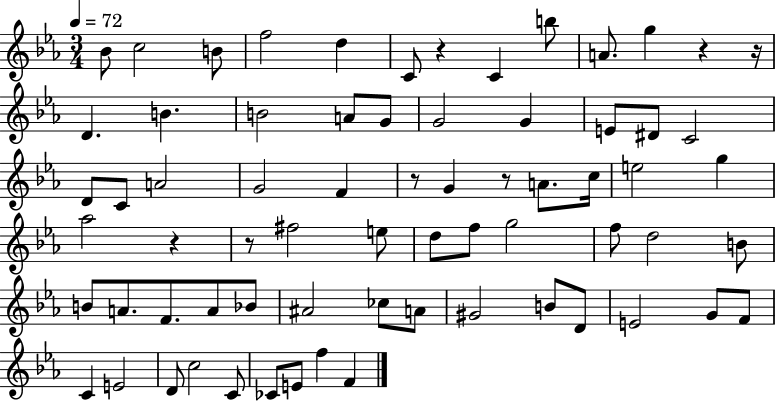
{
  \clef treble
  \numericTimeSignature
  \time 3/4
  \key ees \major
  \tempo 4 = 72
  bes'8 c''2 b'8 | f''2 d''4 | c'8 r4 c'4 b''8 | a'8. g''4 r4 r16 | \break d'4. b'4. | b'2 a'8 g'8 | g'2 g'4 | e'8 dis'8 c'2 | \break d'8 c'8 a'2 | g'2 f'4 | r8 g'4 r8 a'8. c''16 | e''2 g''4 | \break aes''2 r4 | r8 fis''2 e''8 | d''8 f''8 g''2 | f''8 d''2 b'8 | \break b'8 a'8. f'8. a'8 bes'8 | ais'2 ces''8 a'8 | gis'2 b'8 d'8 | e'2 g'8 f'8 | \break c'4 e'2 | d'8 c''2 c'8 | ces'8 e'8 f''4 f'4 | \bar "|."
}